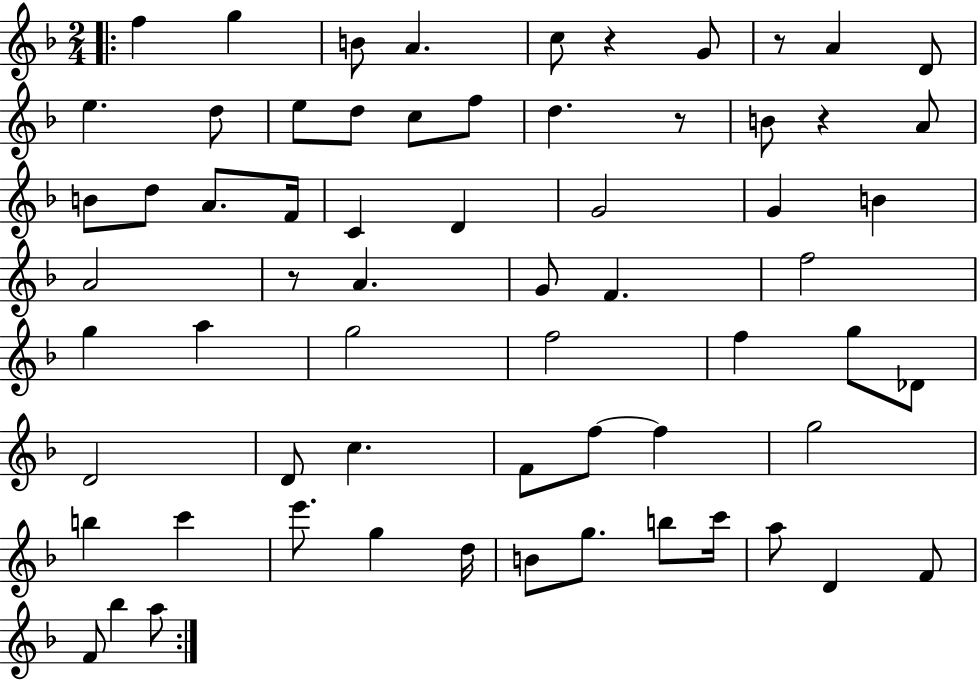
F5/q G5/q B4/e A4/q. C5/e R/q G4/e R/e A4/q D4/e E5/q. D5/e E5/e D5/e C5/e F5/e D5/q. R/e B4/e R/q A4/e B4/e D5/e A4/e. F4/s C4/q D4/q G4/h G4/q B4/q A4/h R/e A4/q. G4/e F4/q. F5/h G5/q A5/q G5/h F5/h F5/q G5/e Db4/e D4/h D4/e C5/q. F4/e F5/e F5/q G5/h B5/q C6/q E6/e. G5/q D5/s B4/e G5/e. B5/e C6/s A5/e D4/q F4/e F4/e Bb5/q A5/e